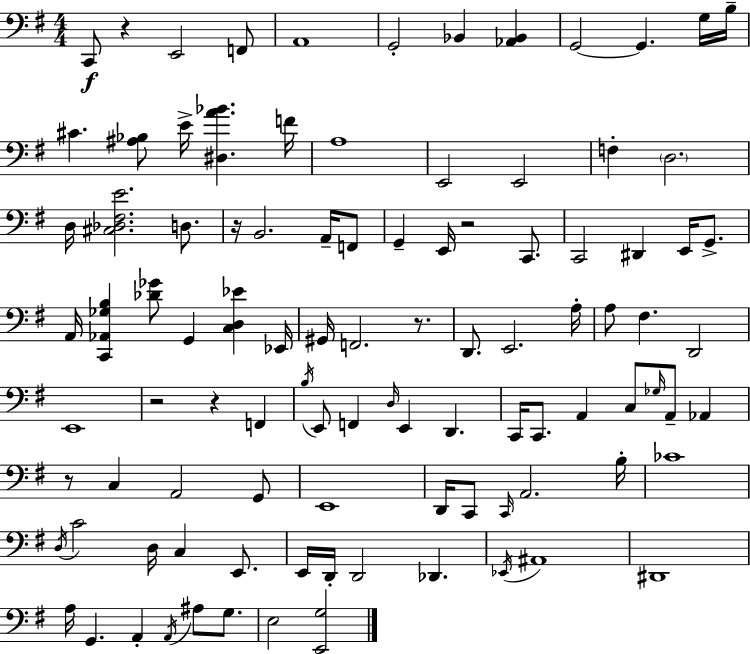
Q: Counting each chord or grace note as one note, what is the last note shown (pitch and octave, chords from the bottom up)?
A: [E2,G3]